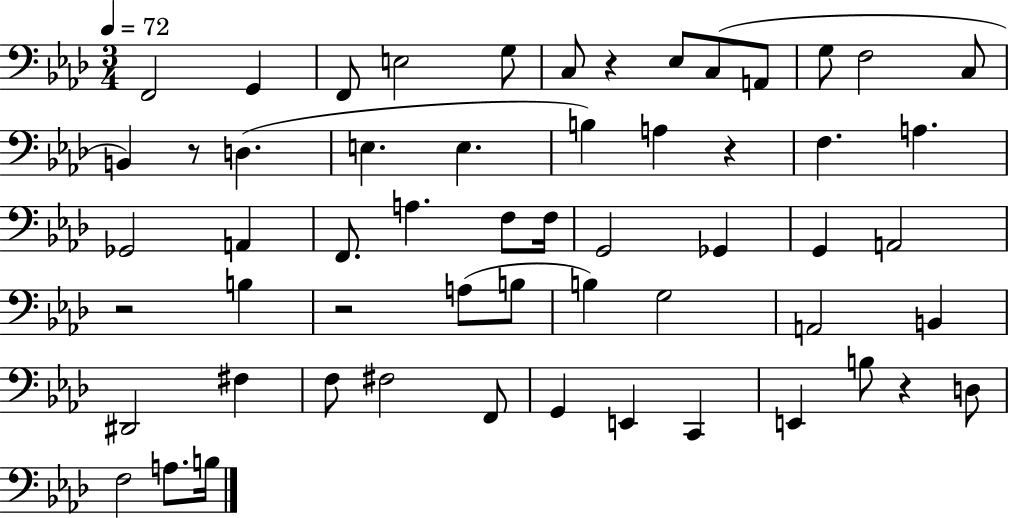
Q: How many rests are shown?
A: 6